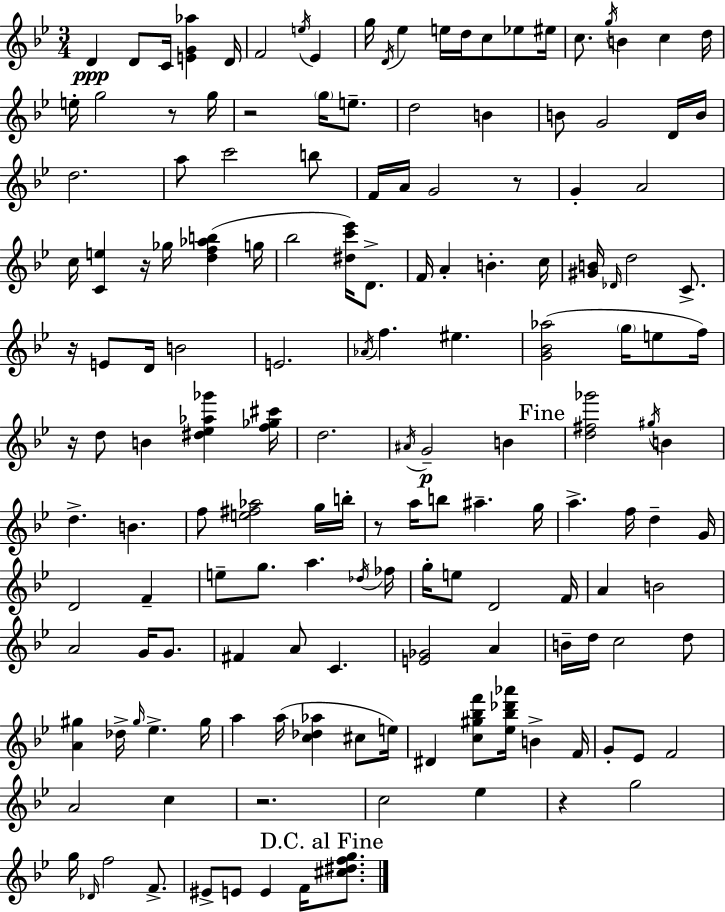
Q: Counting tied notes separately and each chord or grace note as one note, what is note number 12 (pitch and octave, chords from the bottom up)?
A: E5